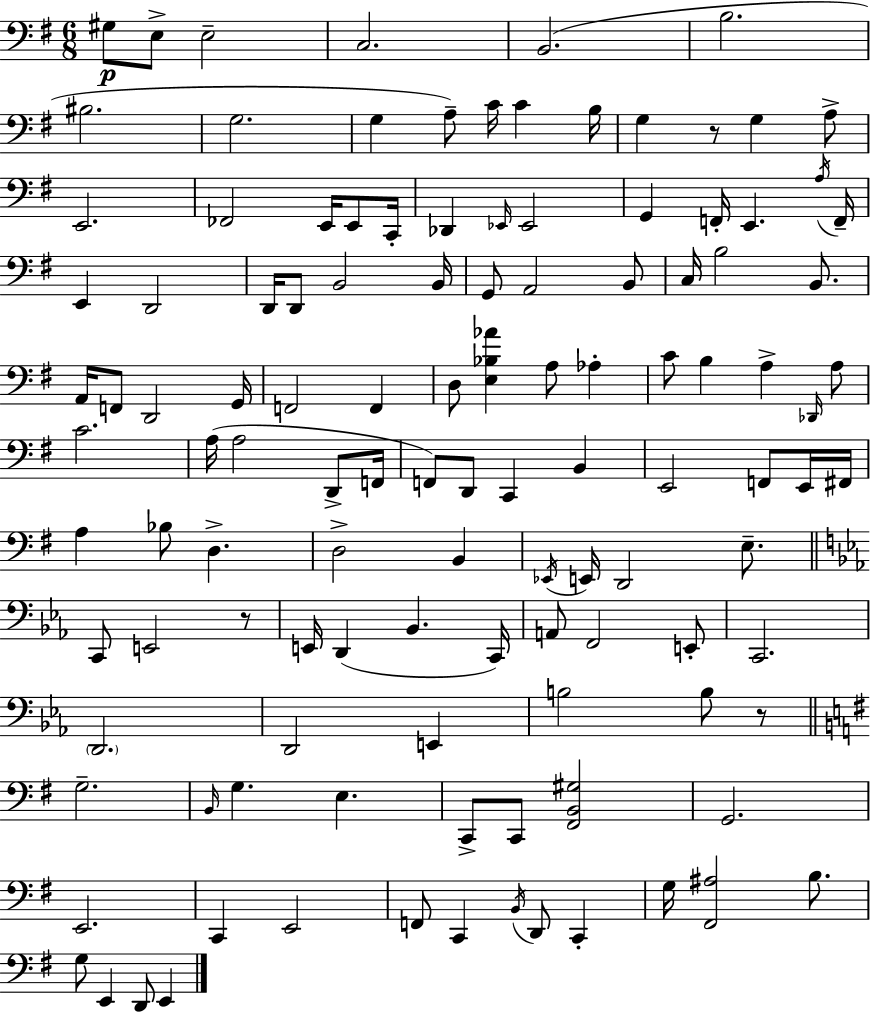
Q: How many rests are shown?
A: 3